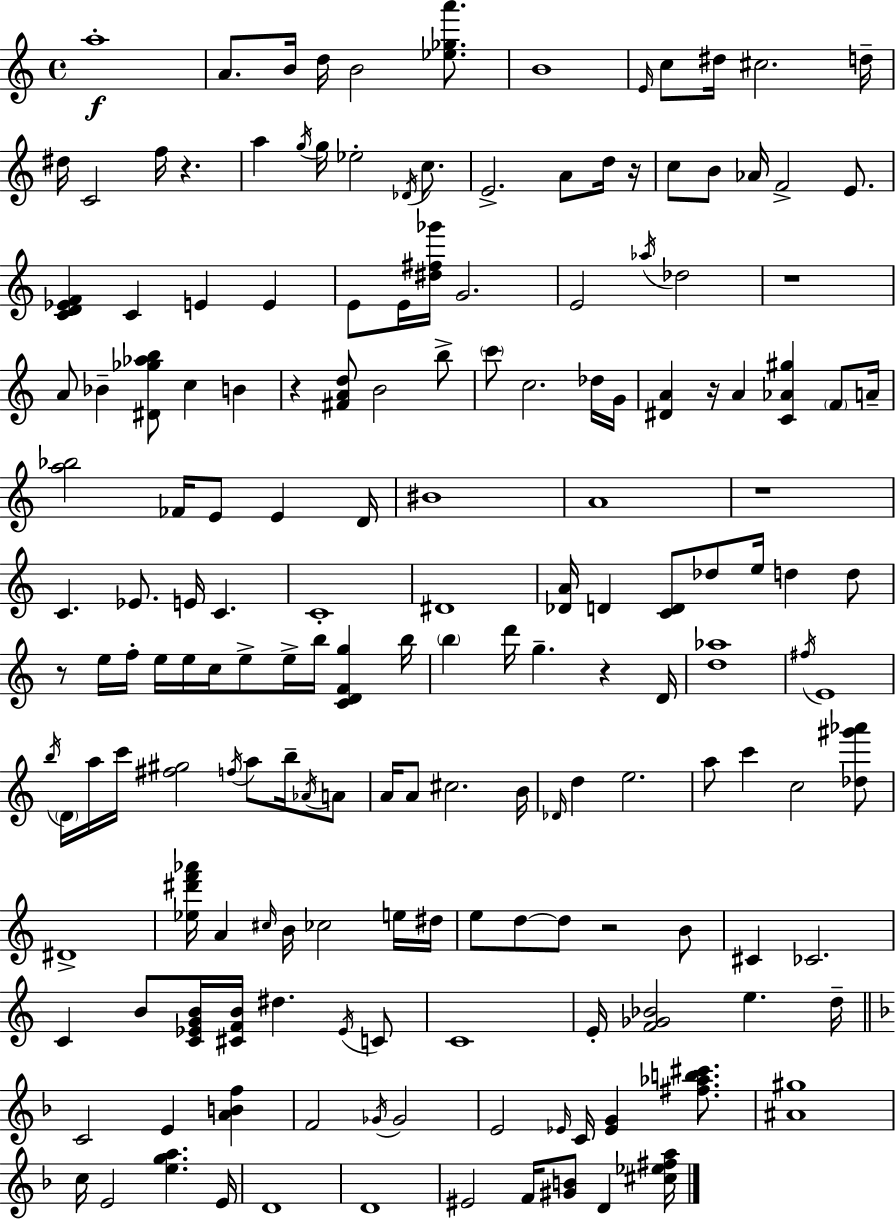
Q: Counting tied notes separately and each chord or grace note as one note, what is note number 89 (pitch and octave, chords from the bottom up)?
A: D6